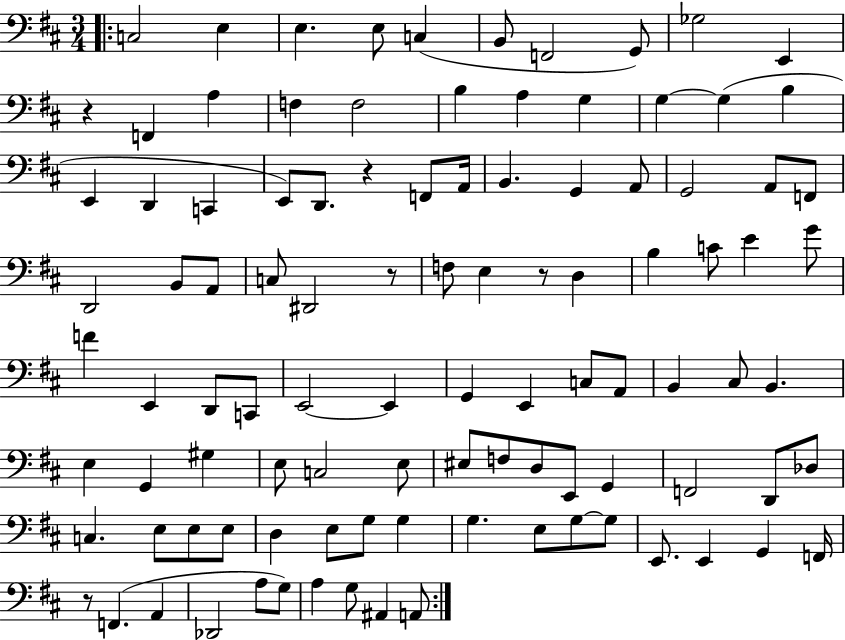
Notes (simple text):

C3/h E3/q E3/q. E3/e C3/q B2/e F2/h G2/e Gb3/h E2/q R/q F2/q A3/q F3/q F3/h B3/q A3/q G3/q G3/q G3/q B3/q E2/q D2/q C2/q E2/e D2/e. R/q F2/e A2/s B2/q. G2/q A2/e G2/h A2/e F2/e D2/h B2/e A2/e C3/e D#2/h R/e F3/e E3/q R/e D3/q B3/q C4/e E4/q G4/e F4/q E2/q D2/e C2/e E2/h E2/q G2/q E2/q C3/e A2/e B2/q C#3/e B2/q. E3/q G2/q G#3/q E3/e C3/h E3/e E#3/e F3/e D3/e E2/e G2/q F2/h D2/e Db3/e C3/q. E3/e E3/e E3/e D3/q E3/e G3/e G3/q G3/q. E3/e G3/e G3/e E2/e. E2/q G2/q F2/s R/e F2/q. A2/q Db2/h A3/e G3/e A3/q G3/e A#2/q A2/e